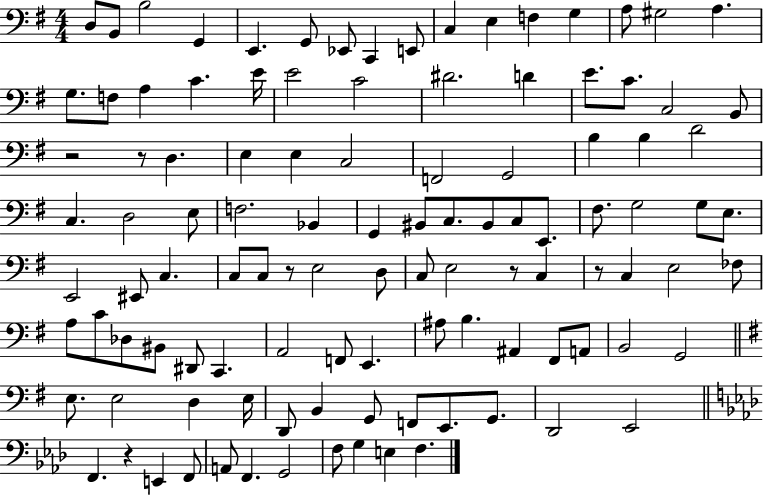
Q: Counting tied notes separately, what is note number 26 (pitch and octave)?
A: E4